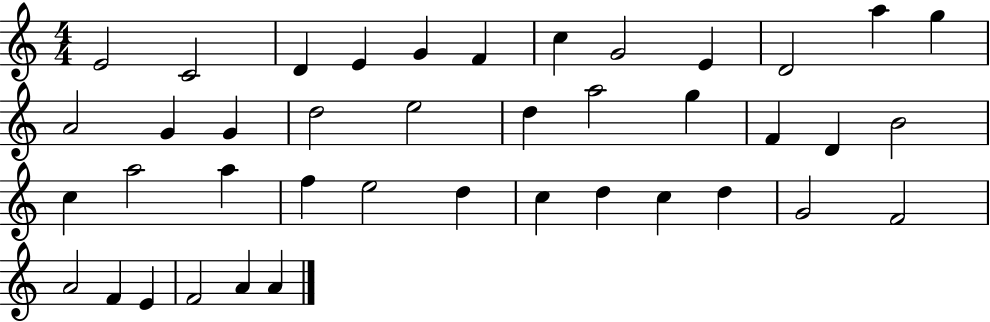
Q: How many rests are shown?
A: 0